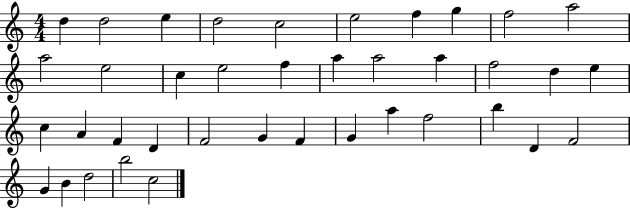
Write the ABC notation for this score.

X:1
T:
M:4/4
L:1/8
K:C
d2 d4 e2 | d4 c4 | e4 f2 g2 | f4 a4 |
a4 e4 | c2 e4 f2 | a2 a4 a2 | f4 d2 e2 |
c2 A2 F2 D2 | F4 G2 F2 | G2 a2 f4 | b2 D2 F4 |
G2 B2 d4 | b4 c4 |]